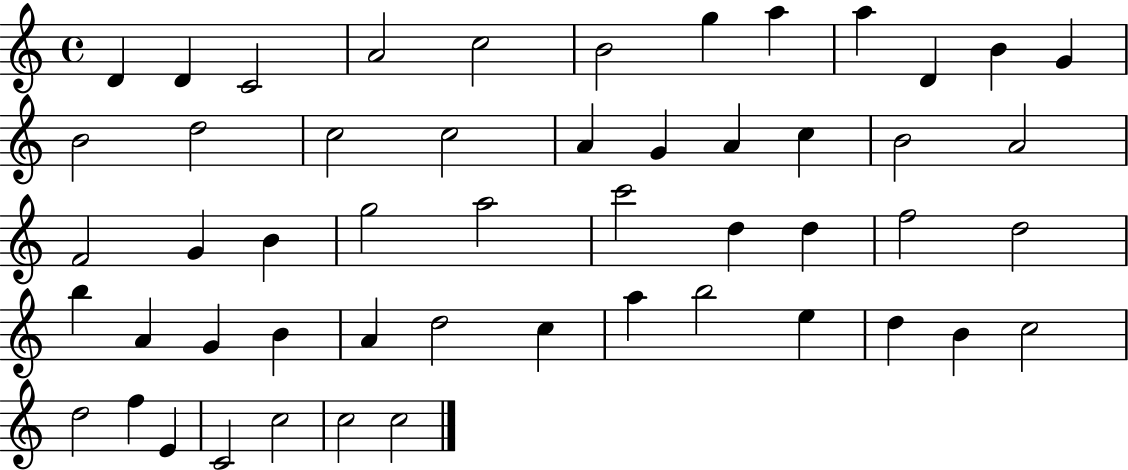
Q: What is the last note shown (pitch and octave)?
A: C5